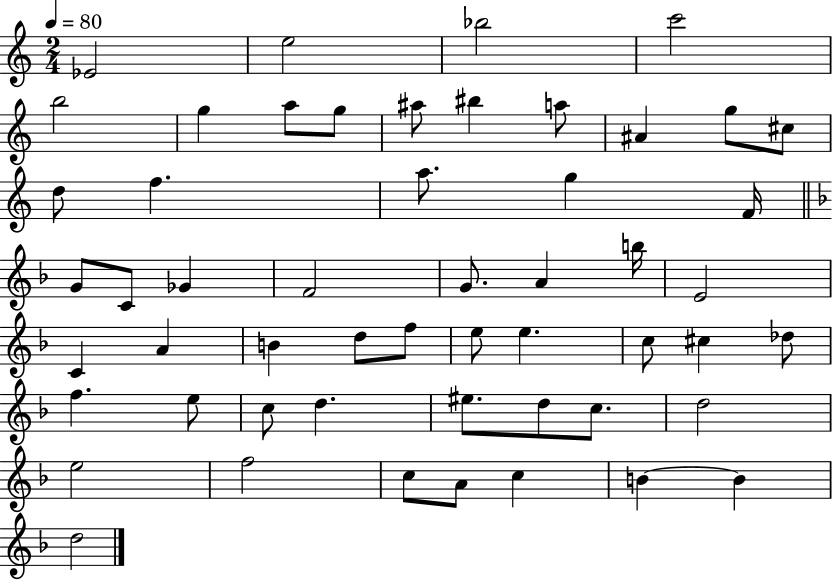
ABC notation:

X:1
T:
M:2/4
L:1/8
Q:1/4=80
K:C
_E4 | e4 | _b4 | c'4 |
b4 | g2 a g | ^a ^b2 =a | ^A2 g ^c |
d f3 | a3/2 g2 F/2 ||
K:Dm
G C _G2 | F4 | G3/2 A2 =b/2 | E4 |
C2 A2 | =B2 d f | e e3 | c ^c2 _d |
f3 e | c d3 | ^e3/2 d c3/2 | d4 |
e4 | f4 | c A c2 | =B2- =B2 |
d4 |]